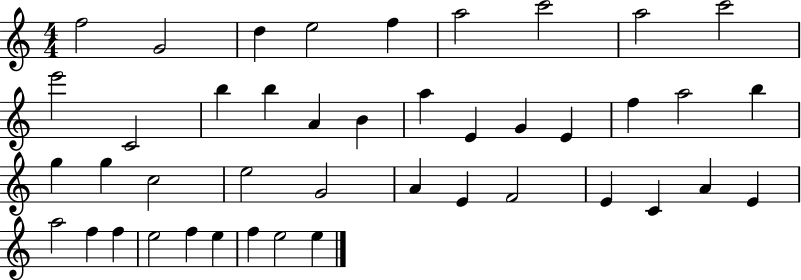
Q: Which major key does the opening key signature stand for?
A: C major